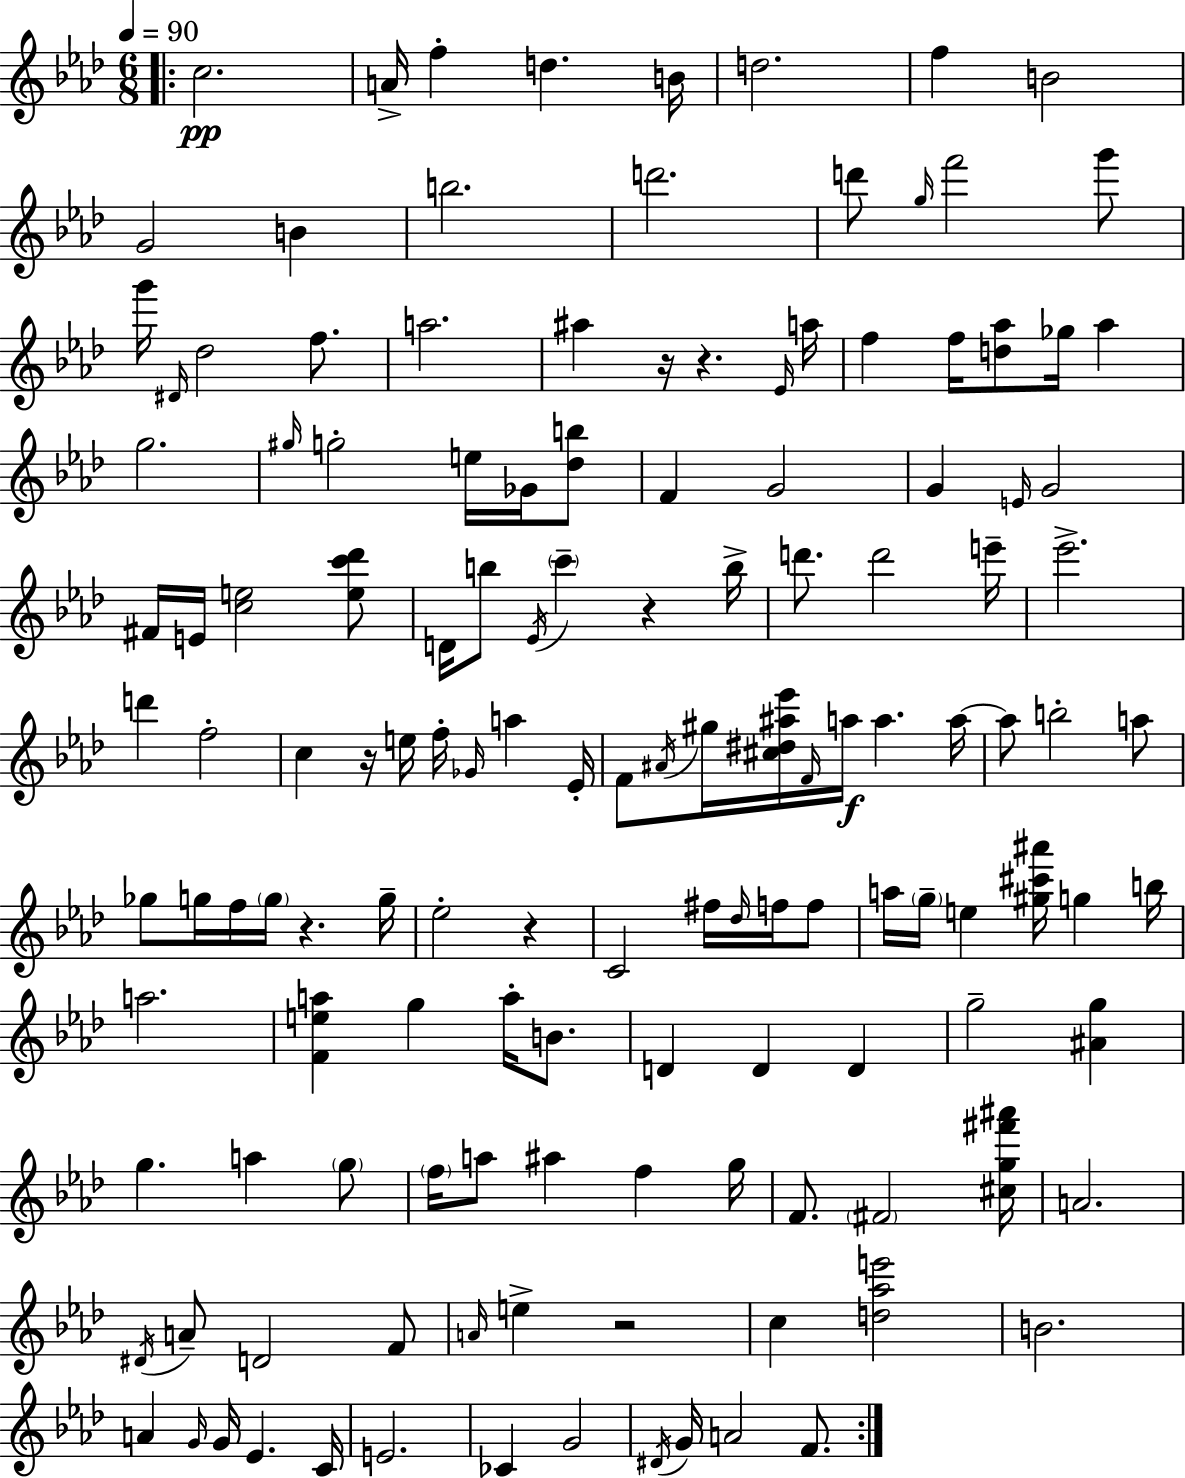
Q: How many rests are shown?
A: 7